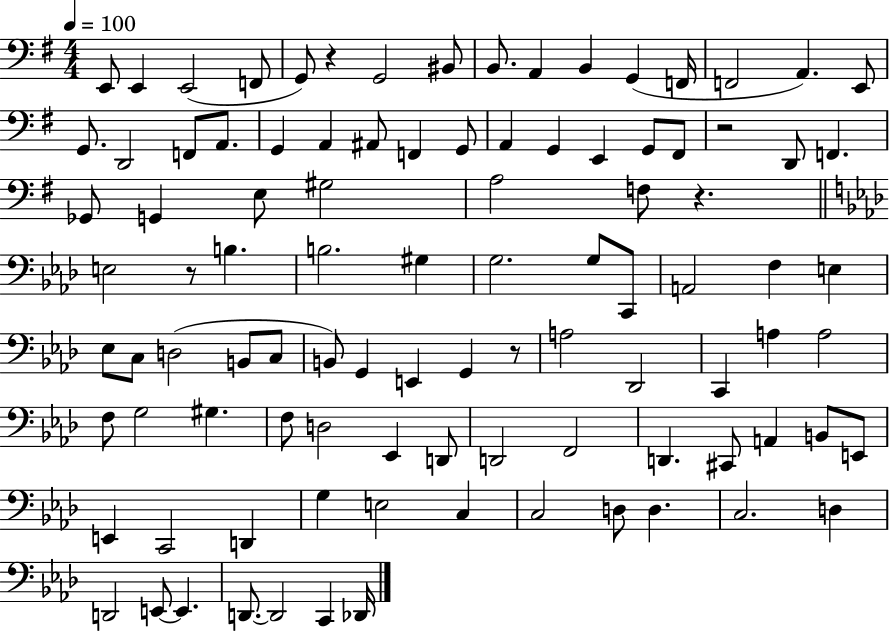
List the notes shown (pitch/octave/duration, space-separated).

E2/e E2/q E2/h F2/e G2/e R/q G2/h B#2/e B2/e. A2/q B2/q G2/q F2/s F2/h A2/q. E2/e G2/e. D2/h F2/e A2/e. G2/q A2/q A#2/e F2/q G2/e A2/q G2/q E2/q G2/e F#2/e R/h D2/e F2/q. Gb2/e G2/q E3/e G#3/h A3/h F3/e R/q. E3/h R/e B3/q. B3/h. G#3/q G3/h. G3/e C2/e A2/h F3/q E3/q Eb3/e C3/e D3/h B2/e C3/e B2/e G2/q E2/q G2/q R/e A3/h Db2/h C2/q A3/q A3/h F3/e G3/h G#3/q. F3/e D3/h Eb2/q D2/e D2/h F2/h D2/q. C#2/e A2/q B2/e E2/e E2/q C2/h D2/q G3/q E3/h C3/q C3/h D3/e D3/q. C3/h. D3/q D2/h E2/e E2/q. D2/e. D2/h C2/q Db2/s